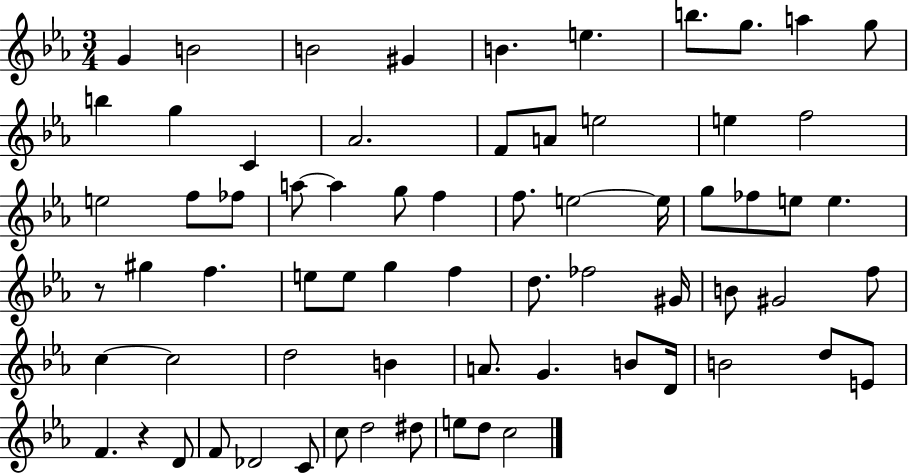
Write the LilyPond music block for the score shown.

{
  \clef treble
  \numericTimeSignature
  \time 3/4
  \key ees \major
  g'4 b'2 | b'2 gis'4 | b'4. e''4. | b''8. g''8. a''4 g''8 | \break b''4 g''4 c'4 | aes'2. | f'8 a'8 e''2 | e''4 f''2 | \break e''2 f''8 fes''8 | a''8~ a''4 g''8 f''4 | f''8. e''2~ e''16 | g''8 fes''8 e''8 e''4. | \break r8 gis''4 f''4. | e''8 e''8 g''4 f''4 | d''8. fes''2 gis'16 | b'8 gis'2 f''8 | \break c''4~ c''2 | d''2 b'4 | a'8. g'4. b'8 d'16 | b'2 d''8 e'8 | \break f'4. r4 d'8 | f'8 des'2 c'8 | c''8 d''2 dis''8 | e''8 d''8 c''2 | \break \bar "|."
}